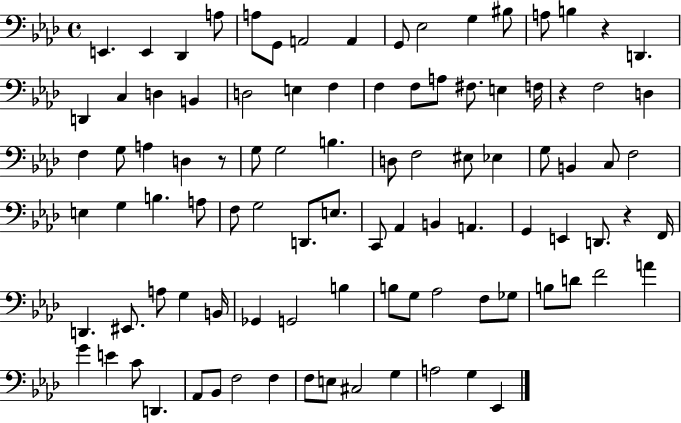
E2/q. E2/q Db2/q A3/e A3/e G2/e A2/h A2/q G2/e Eb3/h G3/q B#3/e A3/e B3/q R/q D2/q. D2/q C3/q D3/q B2/q D3/h E3/q F3/q F3/q F3/e A3/e F#3/e. E3/q F3/s R/q F3/h D3/q F3/q G3/e A3/q D3/q R/e G3/e G3/h B3/q. D3/e F3/h E#3/e Eb3/q G3/e B2/q C3/e F3/h E3/q G3/q B3/q. A3/e F3/e G3/h D2/e. E3/e. C2/e Ab2/q B2/q A2/q. G2/q E2/q D2/e. R/q F2/s D2/q. E#2/e. A3/e G3/q B2/s Gb2/q G2/h B3/q B3/e G3/e Ab3/h F3/e Gb3/e B3/e D4/e F4/h A4/q G4/q E4/q C4/e D2/q. Ab2/e Bb2/e F3/h F3/q F3/e E3/e C#3/h G3/q A3/h G3/q Eb2/q